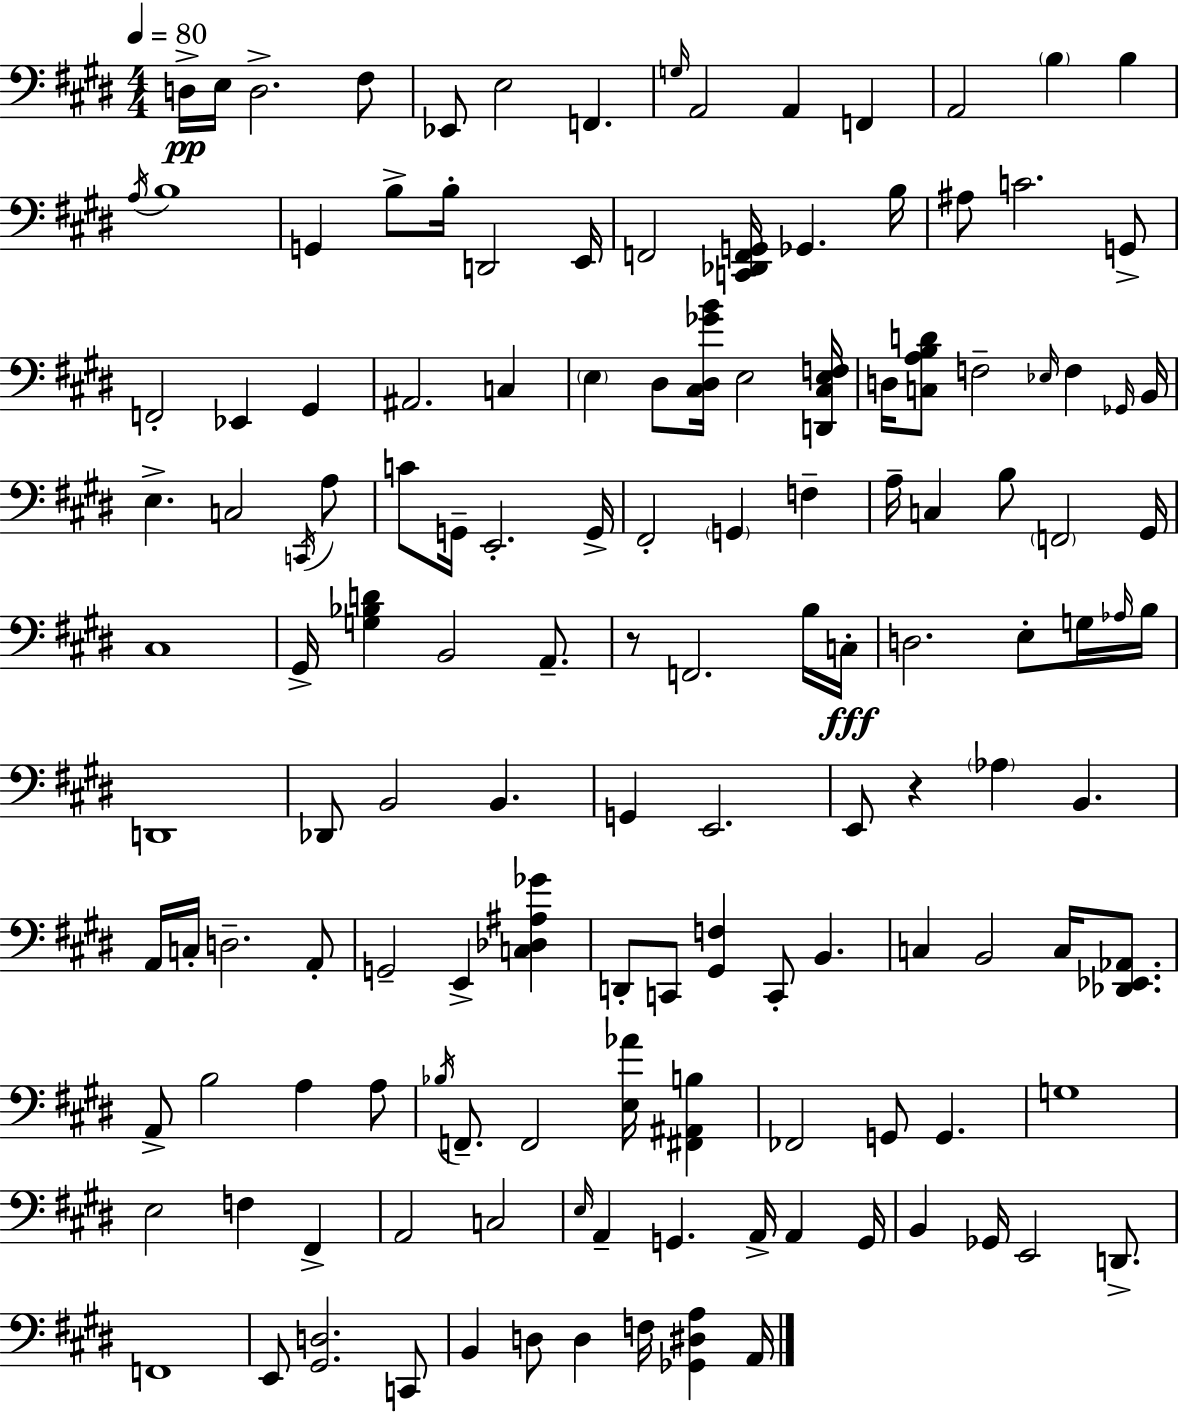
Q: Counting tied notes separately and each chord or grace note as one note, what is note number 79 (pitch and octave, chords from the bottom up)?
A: G2